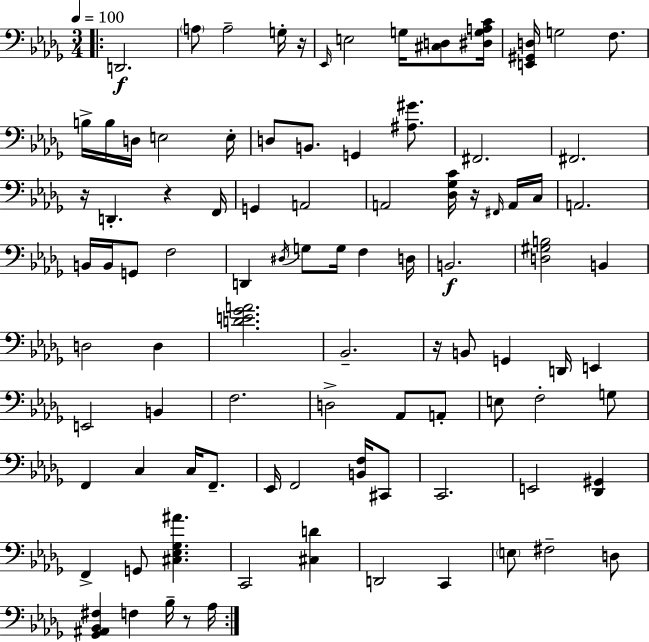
D2/h. A3/e A3/h G3/s R/s {Eb2/s} E3/h G3/s [C#3,D3]/e [D#3,G3,A3,C4]/s [E2,G#2,D3]/s G3/h F3/e. B3/s B3/s D3/s E3/h E3/s D3/e B2/e. G2/q [A#3,G#4]/e. F#2/h. F#2/h. R/s D2/q. R/q F2/s G2/q A2/h A2/h [Db3,Gb3,C4]/s R/s {F#2/s} A2/s C3/s A2/h. B2/s B2/s G2/e F3/h D2/q {D#3/s} G3/e G3/s F3/q D3/s B2/h. [D3,G#3,B3]/h B2/q D3/h D3/q [D4,E4,Gb4,A4]/h. Bb2/h. R/s B2/e G2/q D2/s E2/q E2/h B2/q F3/h. D3/h Ab2/e A2/e E3/e F3/h G3/e F2/q C3/q C3/s F2/e. Eb2/s F2/h [B2,F3]/s C#2/e C2/h. E2/h [Db2,G#2]/q F2/q G2/e [C#3,Eb3,Gb3,A#4]/q. C2/h [C#3,D4]/q D2/h C2/q E3/e F#3/h D3/e [Gb2,A#2,Bb2,F#3]/q F3/q Bb3/s R/e Ab3/s